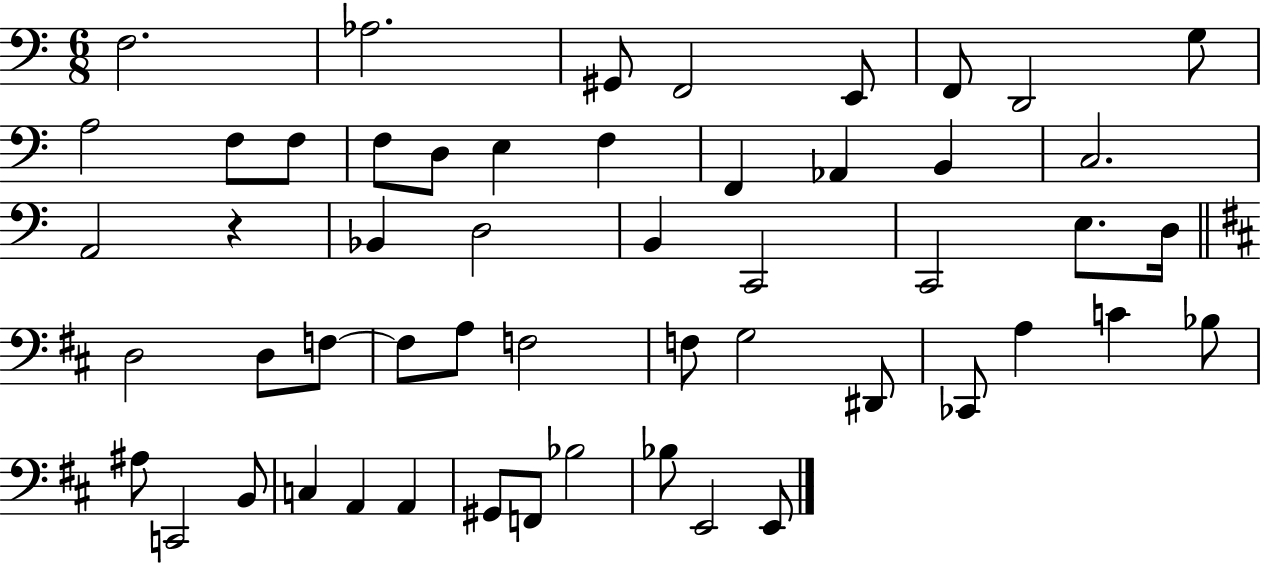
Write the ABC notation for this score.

X:1
T:
M:6/8
L:1/8
K:C clef=bass
F,6 | _A,6 | ^G,, F,,4 E,, | F,, D,,4 G, |
A,4 F, F, | F, D, E,2 F,2 | F,,2 _A,,2 B,,2 | C,6 |
A,,4 z2 | _B,,2 D,4 | B,,2 C,,4 | C,,4 E,3/2 D,/2 ||
K:D clef=bass
D,4 D, =F,- | =F, A, =F,4 | =F, G,4 ^D,, | _C,, A,2 =C2 _B, |
^A, =C,,4 B,, | =C,2 A,,2 A,,2 | ^G,, =F,, _B,4 | _B, E,,4 E,, |]